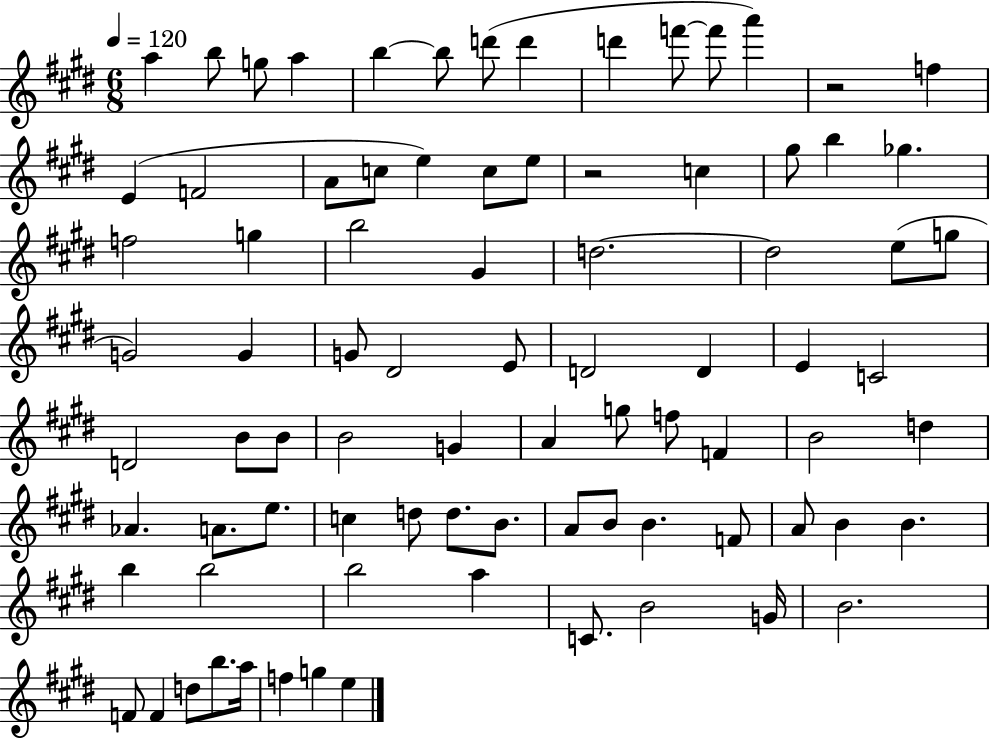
{
  \clef treble
  \numericTimeSignature
  \time 6/8
  \key e \major
  \tempo 4 = 120
  a''4 b''8 g''8 a''4 | b''4~ b''8 d'''8( d'''4 | d'''4 f'''8~ f'''8 a'''4) | r2 f''4 | \break e'4( f'2 | a'8 c''8 e''4) c''8 e''8 | r2 c''4 | gis''8 b''4 ges''4. | \break f''2 g''4 | b''2 gis'4 | d''2.~ | d''2 e''8( g''8 | \break g'2) g'4 | g'8 dis'2 e'8 | d'2 d'4 | e'4 c'2 | \break d'2 b'8 b'8 | b'2 g'4 | a'4 g''8 f''8 f'4 | b'2 d''4 | \break aes'4. a'8. e''8. | c''4 d''8 d''8. b'8. | a'8 b'8 b'4. f'8 | a'8 b'4 b'4. | \break b''4 b''2 | b''2 a''4 | c'8. b'2 g'16 | b'2. | \break f'8 f'4 d''8 b''8. a''16 | f''4 g''4 e''4 | \bar "|."
}